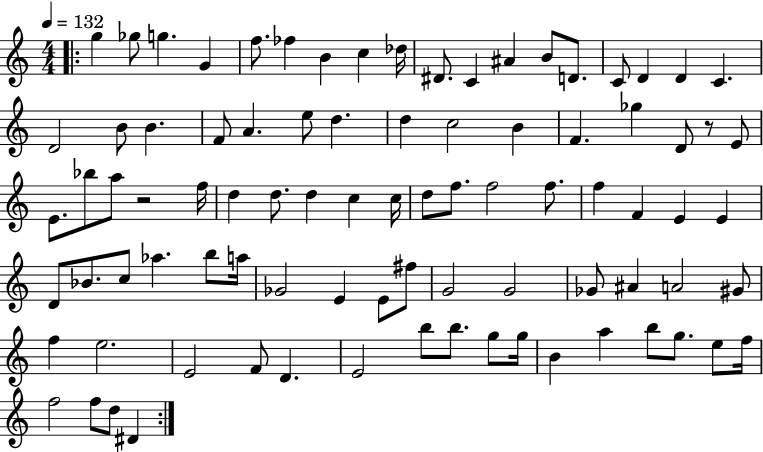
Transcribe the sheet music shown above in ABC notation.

X:1
T:
M:4/4
L:1/8
Q:1/4=132
K:C
|: g2 _g =g3 =G2 | f3/2 _f2 B2 c2 _d/2 | ^D3/2 C2 ^A2 B =D3/2 | C D2 D2 C3 |
D4 B B3 | F A3 e d3 | d2 c4 B2 | F3 _g2 D z E |
E3/2 _b a z4 f/2 | d2 d3/2 d2 c2 c/2 | d f3/2 f4 f3/2 | f2 F2 E2 E2 |
D _B3/2 c _a3 =b =a/2 | _G4 E2 E ^f | G4 G4 | _G ^A2 =A4 ^G |
f2 e6 | E4 F D3 | E4 b b3/2 g g/2 | B2 a2 b g3/2 e f/2 |
f4 f d ^D2 :|